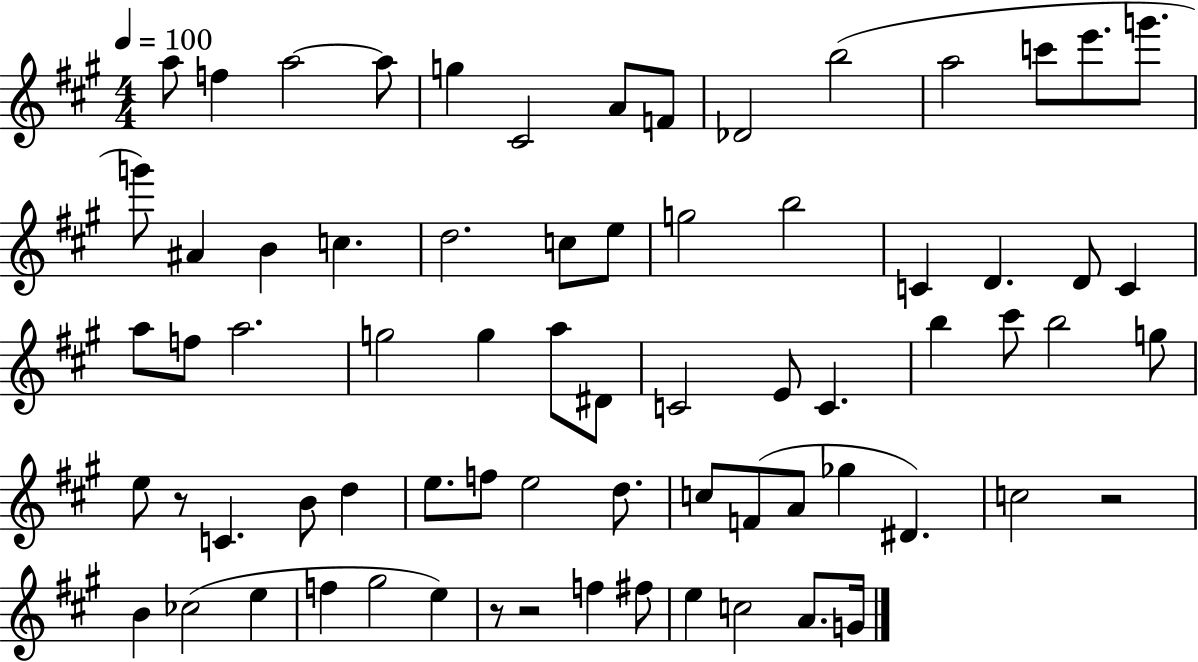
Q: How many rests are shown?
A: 4